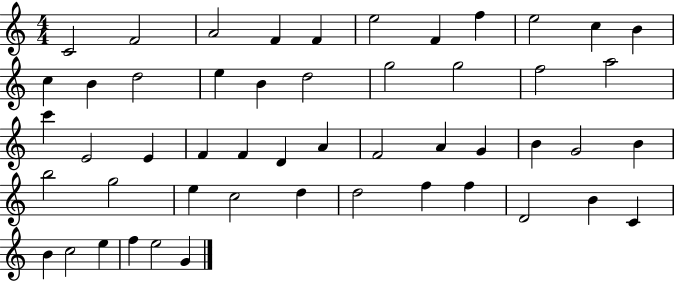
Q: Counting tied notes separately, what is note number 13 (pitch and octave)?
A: B4